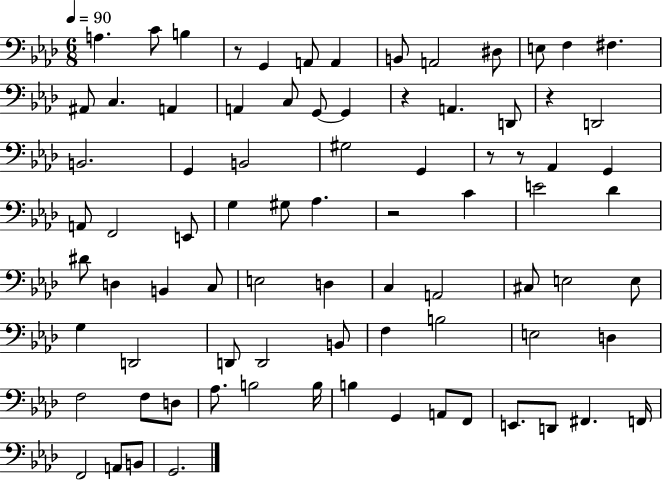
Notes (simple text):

A3/q. C4/e B3/q R/e G2/q A2/e A2/q B2/e A2/h D#3/e E3/e F3/q F#3/q. A#2/e C3/q. A2/q A2/q C3/e G2/e G2/q R/q A2/q. D2/e R/q D2/h B2/h. G2/q B2/h G#3/h G2/q R/e R/e Ab2/q G2/q A2/e F2/h E2/e G3/q G#3/e Ab3/q. R/h C4/q E4/h Db4/q D#4/e D3/q B2/q C3/e E3/h D3/q C3/q A2/h C#3/e E3/h E3/e G3/q D2/h D2/e D2/h B2/e F3/q B3/h E3/h D3/q F3/h F3/e D3/e Ab3/e. B3/h B3/s B3/q G2/q A2/e F2/e E2/e. D2/e F#2/q. F2/s F2/h A2/e B2/e G2/h.